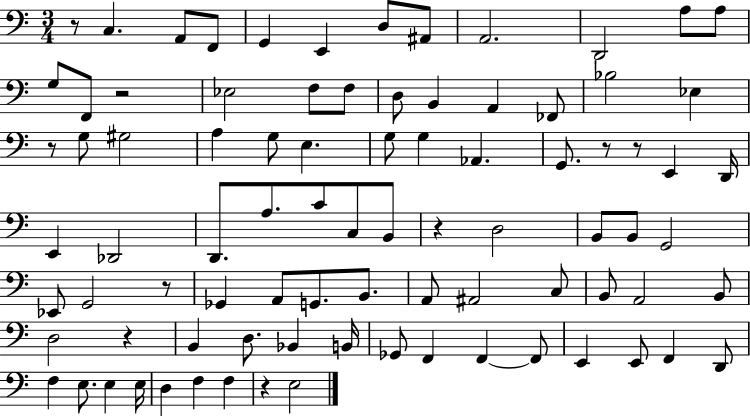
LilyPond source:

{
  \clef bass
  \numericTimeSignature
  \time 3/4
  \key c \major
  r8 c4. a,8 f,8 | g,4 e,4 d8 ais,8 | a,2. | d,2 a8 a8 | \break g8 f,8 r2 | ees2 f8 f8 | d8 b,4 a,4 fes,8 | bes2 ees4 | \break r8 g8 gis2 | a4 g8 e4. | g8 g4 aes,4. | g,8. r8 r8 e,4 d,16 | \break e,4 des,2 | d,8. a8. c'8 c8 b,8 | r4 d2 | b,8 b,8 g,2 | \break ees,8 g,2 r8 | ges,4 a,8 g,8. b,8. | a,8 ais,2 c8 | b,8 a,2 b,8 | \break d2 r4 | b,4 d8. bes,4 b,16 | ges,8 f,4 f,4~ f,8 | e,4 e,8 f,4 d,8 | \break f4 e8. e4 e16 | d4 f4 f4 | r4 e2 | \bar "|."
}